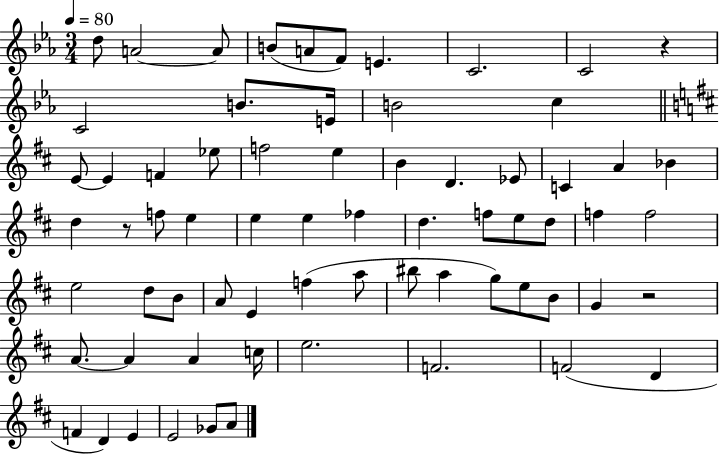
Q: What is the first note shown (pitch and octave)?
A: D5